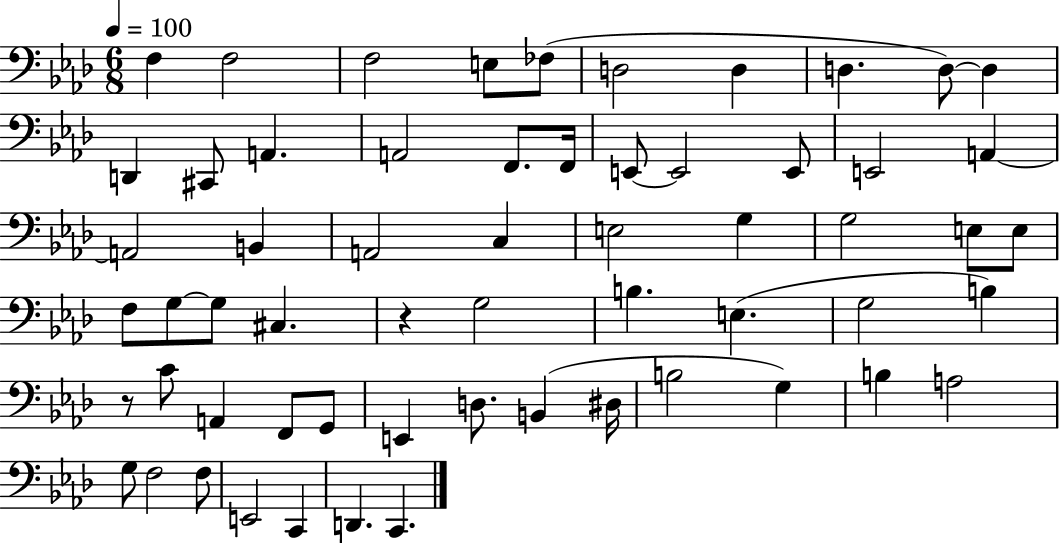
F3/q F3/h F3/h E3/e Fb3/e D3/h D3/q D3/q. D3/e D3/q D2/q C#2/e A2/q. A2/h F2/e. F2/s E2/e E2/h E2/e E2/h A2/q A2/h B2/q A2/h C3/q E3/h G3/q G3/h E3/e E3/e F3/e G3/e G3/e C#3/q. R/q G3/h B3/q. E3/q. G3/h B3/q R/e C4/e A2/q F2/e G2/e E2/q D3/e. B2/q D#3/s B3/h G3/q B3/q A3/h G3/e F3/h F3/e E2/h C2/q D2/q. C2/q.